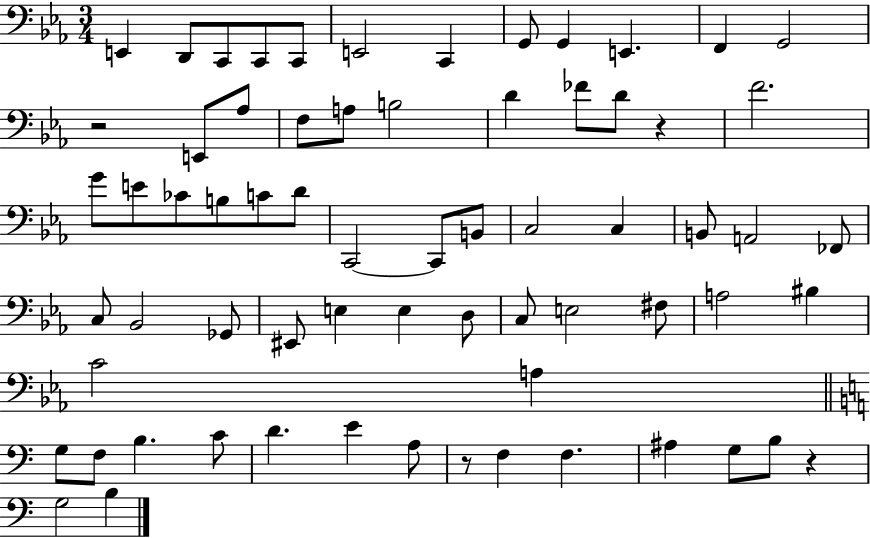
{
  \clef bass
  \numericTimeSignature
  \time 3/4
  \key ees \major
  e,4 d,8 c,8 c,8 c,8 | e,2 c,4 | g,8 g,4 e,4. | f,4 g,2 | \break r2 e,8 aes8 | f8 a8 b2 | d'4 fes'8 d'8 r4 | f'2. | \break g'8 e'8 ces'8 b8 c'8 d'8 | c,2~ c,8 b,8 | c2 c4 | b,8 a,2 fes,8 | \break c8 bes,2 ges,8 | eis,8 e4 e4 d8 | c8 e2 fis8 | a2 bis4 | \break c'2 a4 | \bar "||" \break \key c \major g8 f8 b4. c'8 | d'4. e'4 a8 | r8 f4 f4. | ais4 g8 b8 r4 | \break g2 b4 | \bar "|."
}